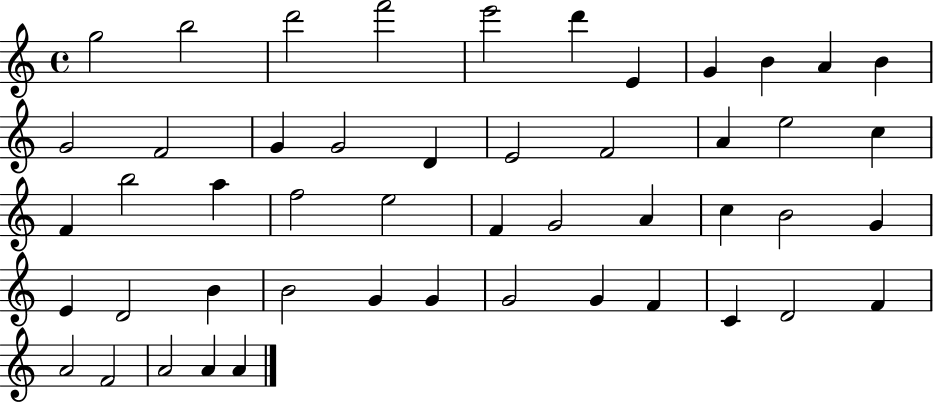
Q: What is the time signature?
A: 4/4